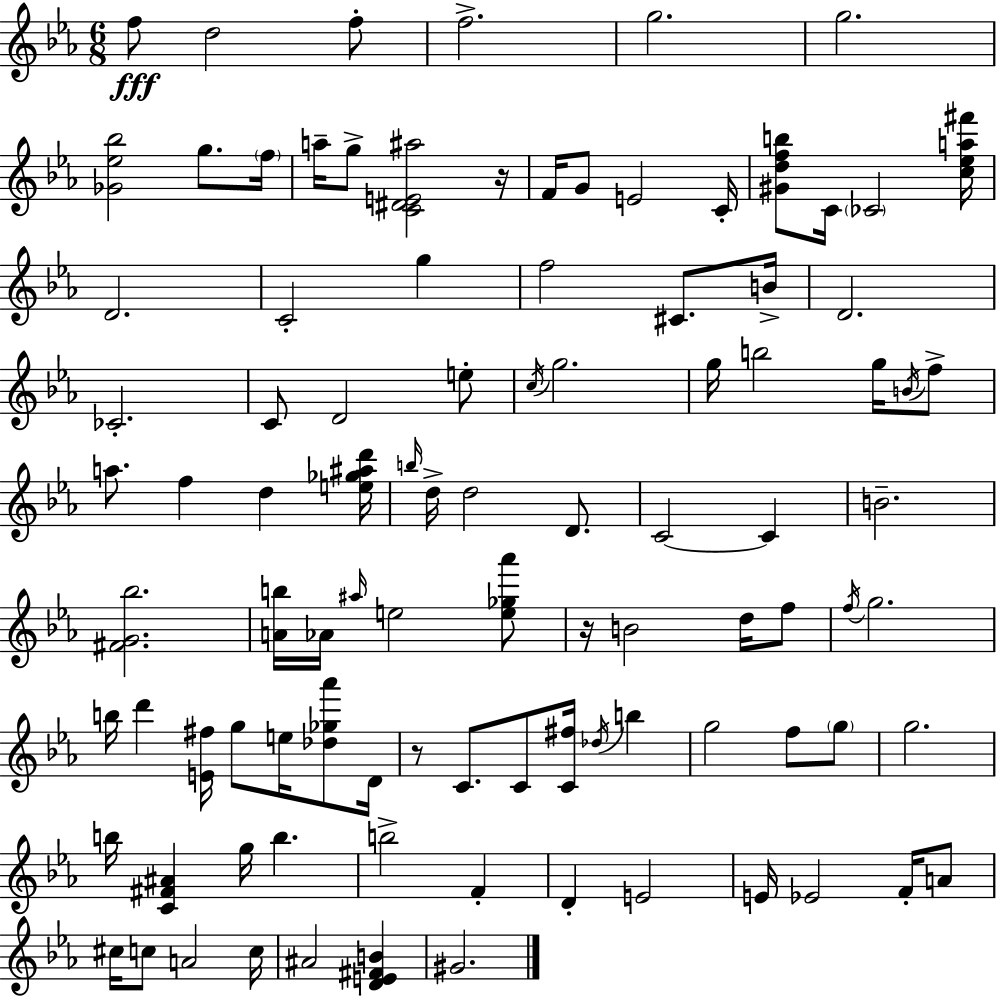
F5/e D5/h F5/e F5/h. G5/h. G5/h. [Gb4,Eb5,Bb5]/h G5/e. F5/s A5/s G5/e [C4,D#4,E4,A#5]/h R/s F4/s G4/e E4/h C4/s [G#4,D5,F5,B5]/e C4/s Cb4/h [C5,Eb5,A5,F#6]/s D4/h. C4/h G5/q F5/h C#4/e. B4/s D4/h. Cb4/h. C4/e D4/h E5/e {C5/s} G5/h. G5/s B5/h G5/s {B4/s} F5/e A5/e. F5/q D5/q [E5,Gb5,A#5,D6]/s {B5/s} D5/s D5/h D4/e. C4/h C4/q B4/h. [F#4,G4,Bb5]/h. [A4,B5]/s Ab4/s {A#5/s} E5/h [E5,Gb5,Ab6]/e R/s B4/h D5/s F5/e {F5/s} G5/h. B5/s D6/q [E4,F#5]/s G5/e E5/s [Db5,Gb5,Ab6]/e D4/s R/e C4/e. C4/e [C4,F#5]/s {Db5/s} B5/q G5/h F5/e G5/e G5/h. B5/s [C4,F#4,A#4]/q G5/s B5/q. B5/h F4/q D4/q E4/h E4/s Eb4/h F4/s A4/e C#5/s C5/e A4/h C5/s A#4/h [D4,E4,F#4,B4]/q G#4/h.